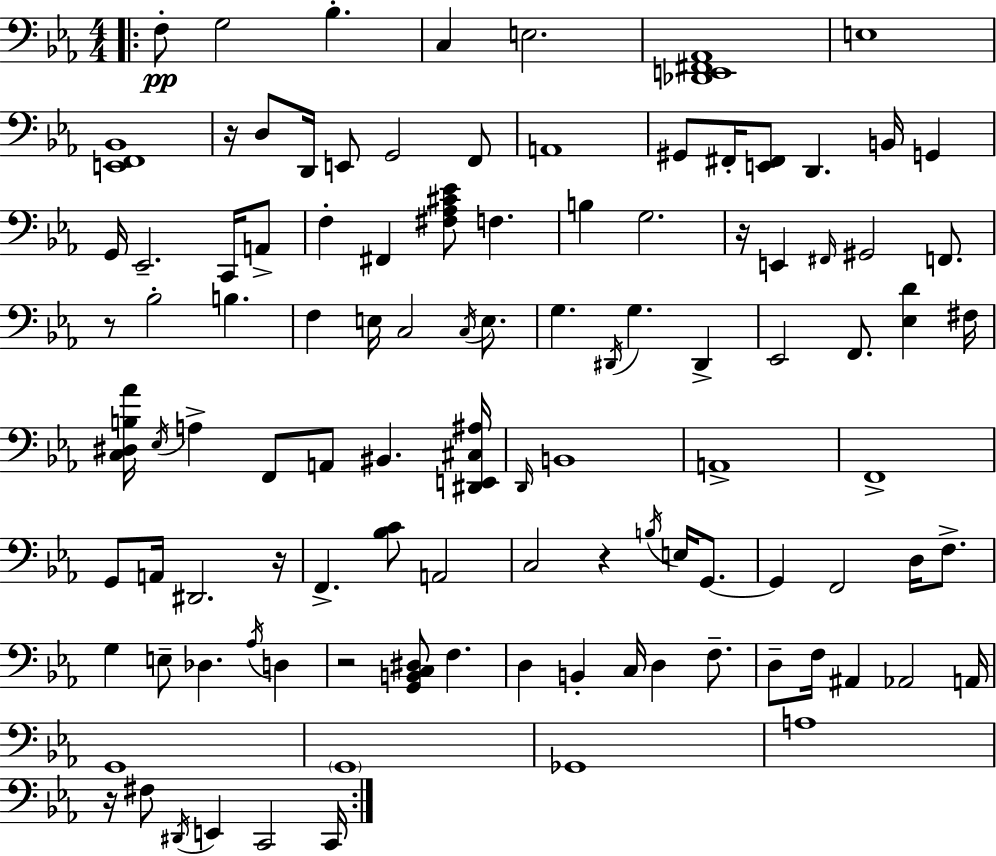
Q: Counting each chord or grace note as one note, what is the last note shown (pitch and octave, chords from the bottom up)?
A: C2